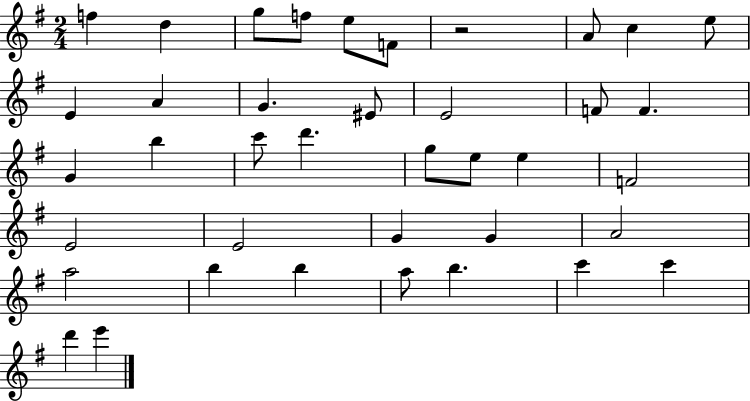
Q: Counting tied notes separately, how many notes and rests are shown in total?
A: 39